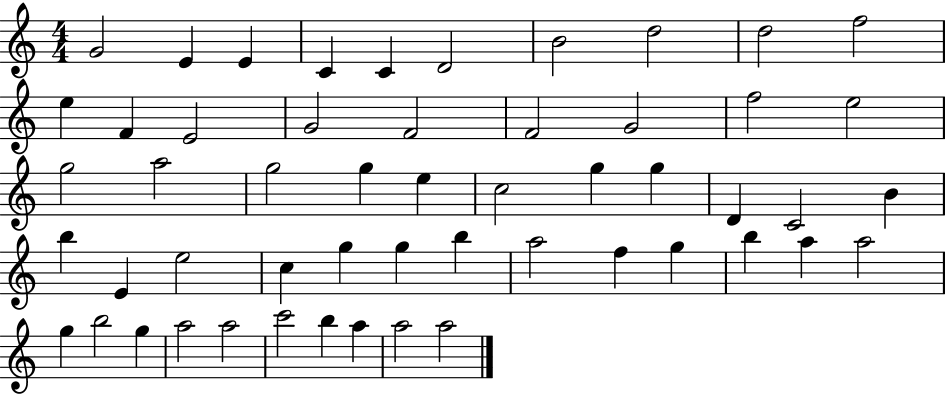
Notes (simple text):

G4/h E4/q E4/q C4/q C4/q D4/h B4/h D5/h D5/h F5/h E5/q F4/q E4/h G4/h F4/h F4/h G4/h F5/h E5/h G5/h A5/h G5/h G5/q E5/q C5/h G5/q G5/q D4/q C4/h B4/q B5/q E4/q E5/h C5/q G5/q G5/q B5/q A5/h F5/q G5/q B5/q A5/q A5/h G5/q B5/h G5/q A5/h A5/h C6/h B5/q A5/q A5/h A5/h